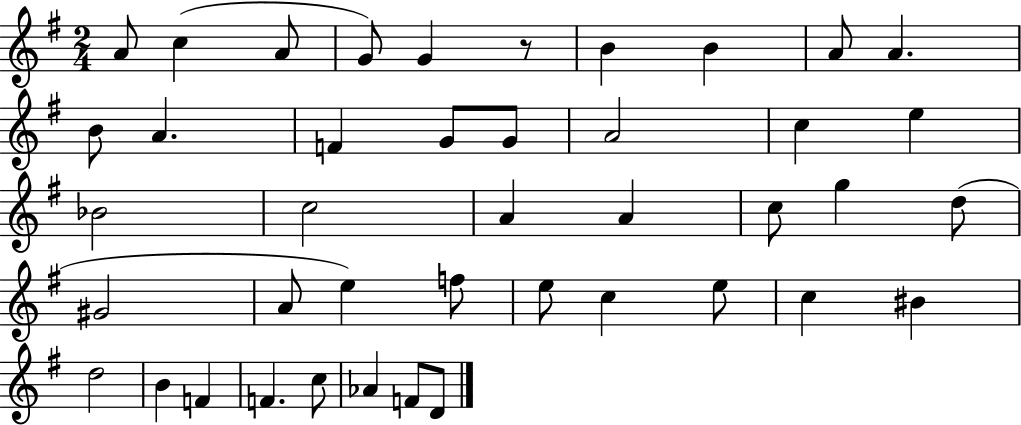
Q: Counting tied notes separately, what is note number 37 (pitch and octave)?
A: F4